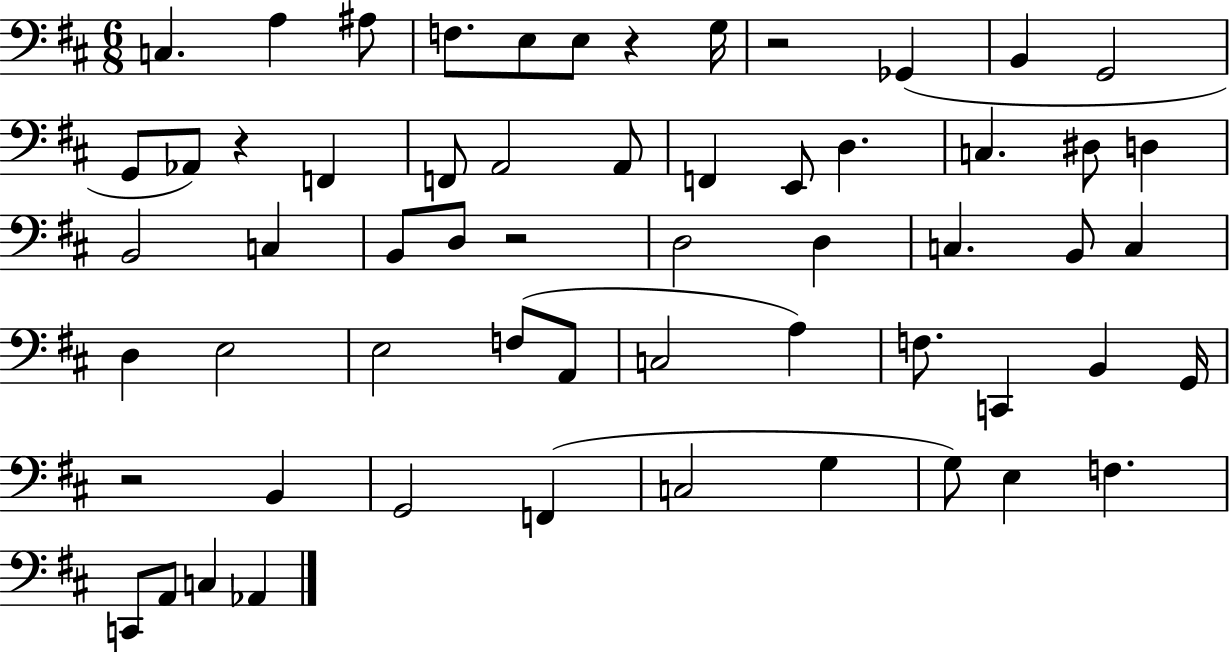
{
  \clef bass
  \numericTimeSignature
  \time 6/8
  \key d \major
  c4. a4 ais8 | f8. e8 e8 r4 g16 | r2 ges,4( | b,4 g,2 | \break g,8 aes,8) r4 f,4 | f,8 a,2 a,8 | f,4 e,8 d4. | c4. dis8 d4 | \break b,2 c4 | b,8 d8 r2 | d2 d4 | c4. b,8 c4 | \break d4 e2 | e2 f8( a,8 | c2 a4) | f8. c,4 b,4 g,16 | \break r2 b,4 | g,2 f,4( | c2 g4 | g8) e4 f4. | \break c,8 a,8 c4 aes,4 | \bar "|."
}